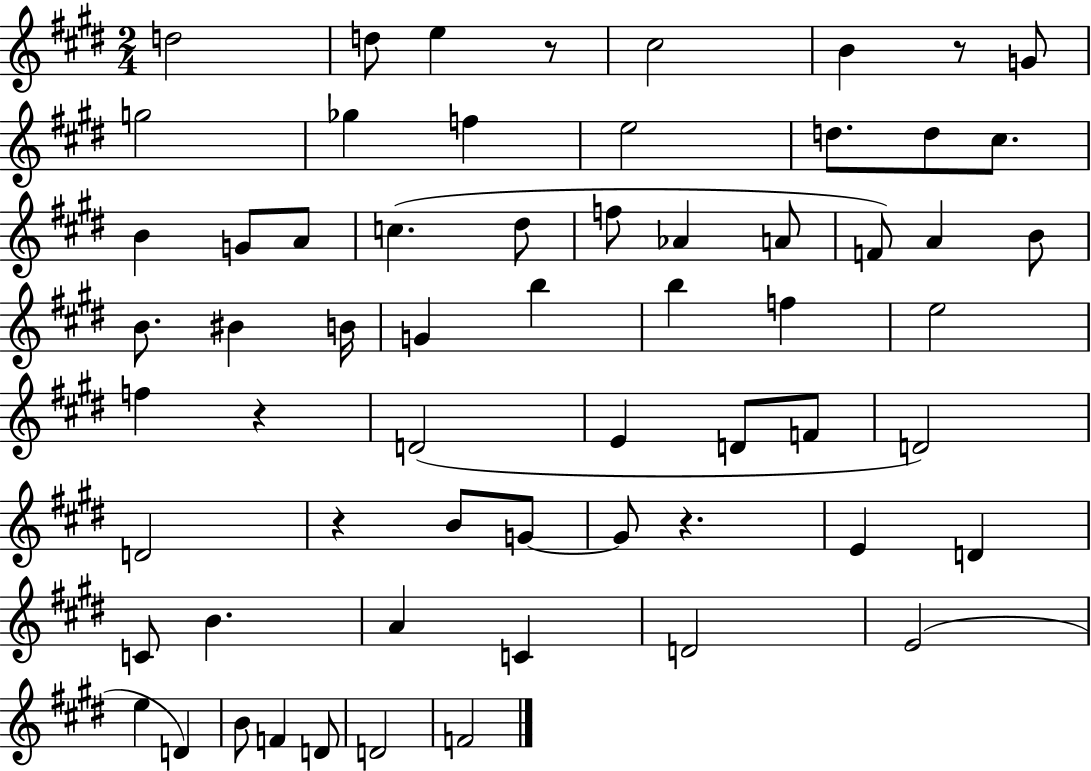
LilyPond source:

{
  \clef treble
  \numericTimeSignature
  \time 2/4
  \key e \major
  d''2 | d''8 e''4 r8 | cis''2 | b'4 r8 g'8 | \break g''2 | ges''4 f''4 | e''2 | d''8. d''8 cis''8. | \break b'4 g'8 a'8 | c''4.( dis''8 | f''8 aes'4 a'8 | f'8) a'4 b'8 | \break b'8. bis'4 b'16 | g'4 b''4 | b''4 f''4 | e''2 | \break f''4 r4 | d'2( | e'4 d'8 f'8 | d'2) | \break d'2 | r4 b'8 g'8~ | g'8 r4. | e'4 d'4 | \break c'8 b'4. | a'4 c'4 | d'2 | e'2( | \break e''4 d'4) | b'8 f'4 d'8 | d'2 | f'2 | \break \bar "|."
}